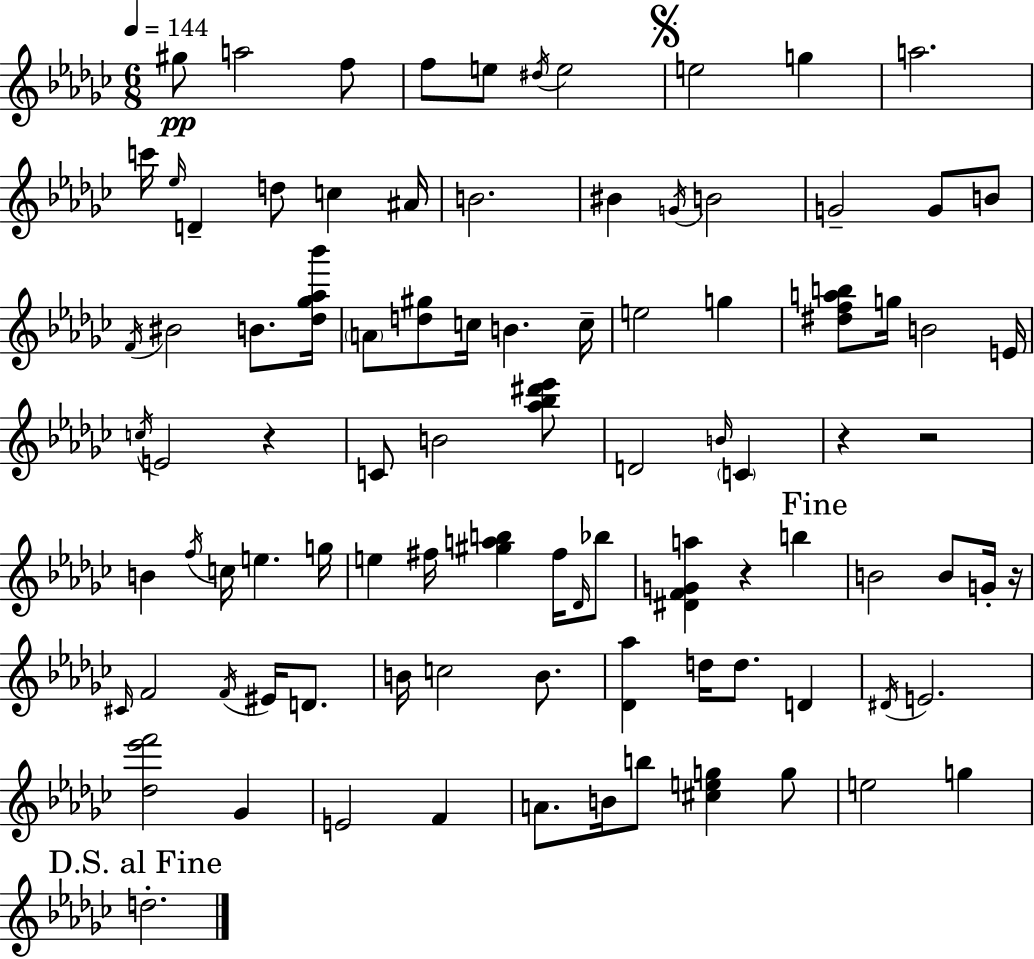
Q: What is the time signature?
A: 6/8